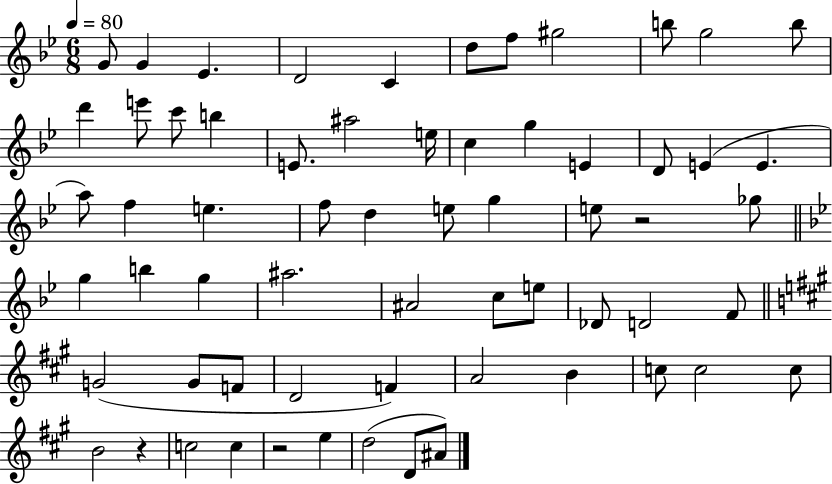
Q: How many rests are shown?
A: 3